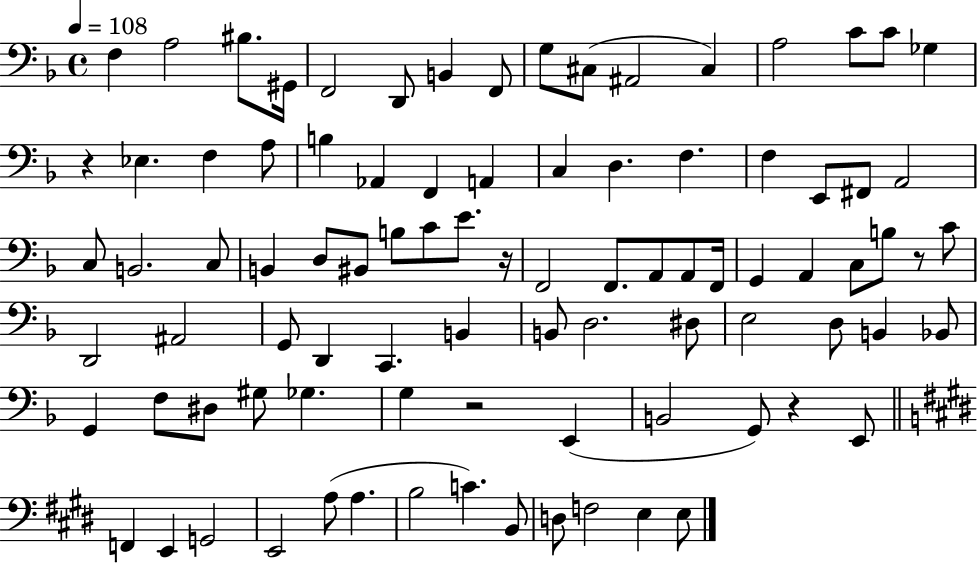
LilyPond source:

{
  \clef bass
  \time 4/4
  \defaultTimeSignature
  \key f \major
  \tempo 4 = 108
  f4 a2 bis8. gis,16 | f,2 d,8 b,4 f,8 | g8 cis8( ais,2 cis4) | a2 c'8 c'8 ges4 | \break r4 ees4. f4 a8 | b4 aes,4 f,4 a,4 | c4 d4. f4. | f4 e,8 fis,8 a,2 | \break c8 b,2. c8 | b,4 d8 bis,8 b8 c'8 e'8. r16 | f,2 f,8. a,8 a,8 f,16 | g,4 a,4 c8 b8 r8 c'8 | \break d,2 ais,2 | g,8 d,4 c,4. b,4 | b,8 d2. dis8 | e2 d8 b,4 bes,8 | \break g,4 f8 dis8 gis8 ges4. | g4 r2 e,4( | b,2 g,8) r4 e,8 | \bar "||" \break \key e \major f,4 e,4 g,2 | e,2 a8( a4. | b2 c'4.) b,8 | d8 f2 e4 e8 | \break \bar "|."
}